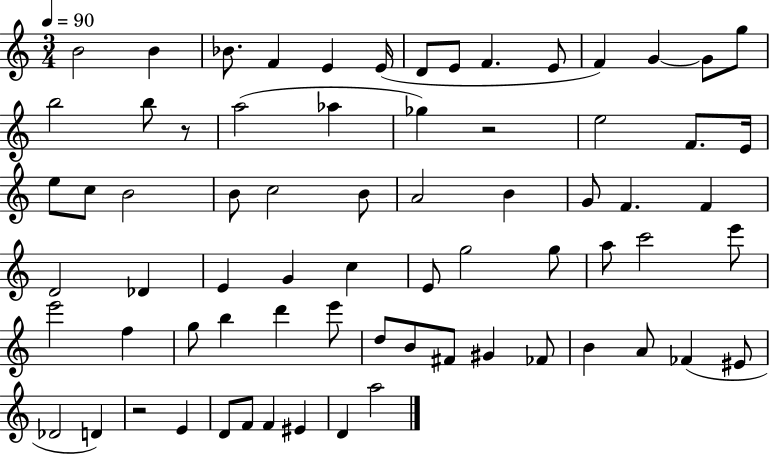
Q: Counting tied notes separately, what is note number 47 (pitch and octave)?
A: G5